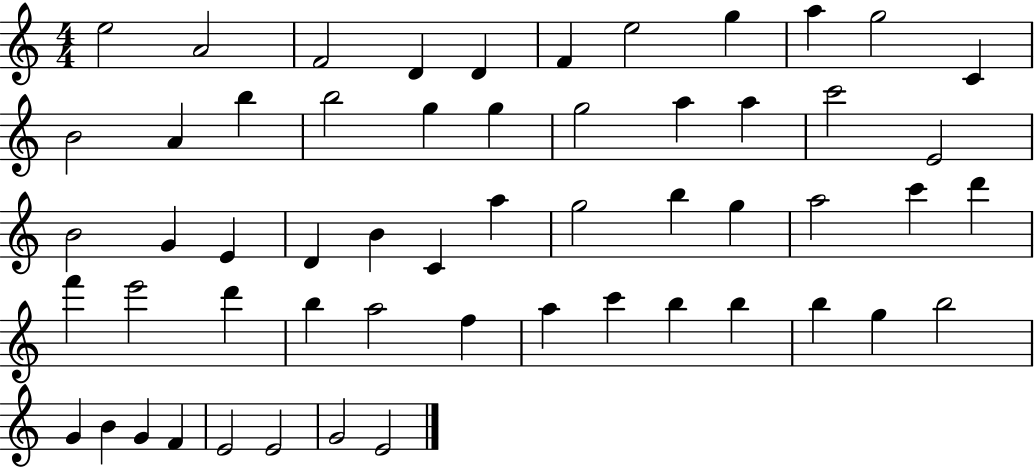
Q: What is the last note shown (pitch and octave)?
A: E4